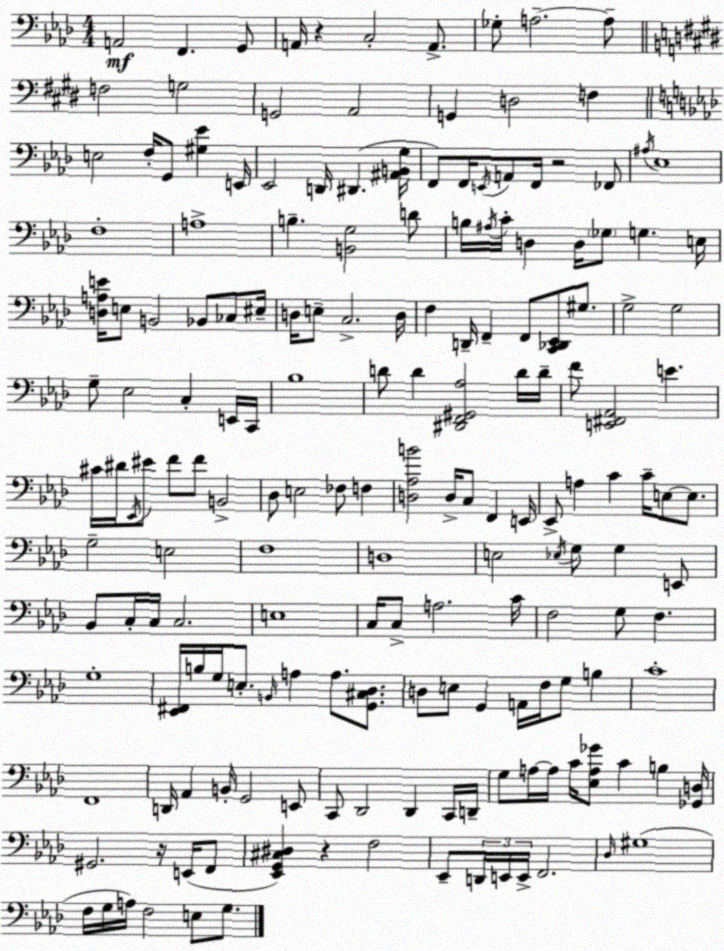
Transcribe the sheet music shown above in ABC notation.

X:1
T:
M:4/4
L:1/8
K:Fm clef=bass
!mf!=A,,4 F,,3 G,, | =A,,/2 z2 .C,4 !accent!=A,,3/2 | ._G, !tenuto!=A,6- !tenuto!=A, ||
K:E clef=bass
=F,4 =G,4 | =G,,4 A,,4 | =G,,2 =D,4 =F,2 ||
K:Ab clef=bass
=E,4 .F,/2 G,, [^G,_E]2 =E,,/2 | E,,4 =D,,/2 (^D,,3 [^A,,=B,,G,]/2 | F,,) F,,/2 {/=E,,/2} =A,, F,,/2 z4 _F,, | {/^A,/2} E,8 |
.F,8 | !accent!=A,8 | !tenuto!=B,3 [=B,,G,]4 =D | =B,/2 {/^A,/2} .C/2 =D,2 =D,/2 _G, =G,3 =E,/2 |
[=D,=A,=E]/2 =E, =B,,4 _B,, _C, !tenuto!^E,/2 | =D,/2 !tenuto!=E, !accent!C,6 =D,/2 | F,2 !tenuto!=D,,/2 !tenuto!F,,2 F,, [C,,_D,,E,,] ^G,3/2 | !accent!G,4 G,4 |
!tenuto!G, E,4 .C,2 =E,,/2 C,,/2 | B,8 | =D =D2 [^D,,F,,^G,,A,]4 =D/2 !tenuto!=D/2 | F [=E,,^F,,A,,]4 =E3 |
^C/2 ^D/2 {/E,,/2} ^E F F !accent!=B,,4 | D, =E,4 _F, =F,2 | [=D,A,=B]4 !accent!=D,/2 C, F,,2 =E,,/2 | !accent!E,, =A,2 C2 !tenuto!C/2 =E,- =E,3/2 |
!tenuto!G,4 =E,4 | F,8 | =D,8 | =E,4 {/_E,/2} G, G,2 =E,, |
B,, .C,/2 C,/2 C,6 | =E,8 | C,/2 !accent!C, =A,6 C/2 | F,4 G, F,3 |
.G,8 | [E,,^F,,]/2 =B,/2 G,/2 .=E,3/2 {=B,,/2} =A,2 =A,3/2 [G,,^C,D,]3/2 | =D, =E, G,,2 =A,,/2 F,/2 G, =B,2 | .C8 |
F,,8 | =D,,/2 A,,2 .=B,,/2 G,,4 =E,, | C,, D,,4 D,,2 C,,/2 !tenuto!=D,,/2 | G, =A,/2- =A,/2 C/2 [E,=A,_G] C2 =B,2 [_G,,=D,]/2 |
^G,,6 z/2 (=E,,/2 F,, | [E,,G,,^C,^D,]2) z2 F,4 | !tenuto!E,, (3=D,,/2 =E,,/2 !accent!=E,,/2 F,,6 | {D,/2} (^G,8 |
F,/2 G,/2 =A,/2) F,4 =E, G,3/2 |]